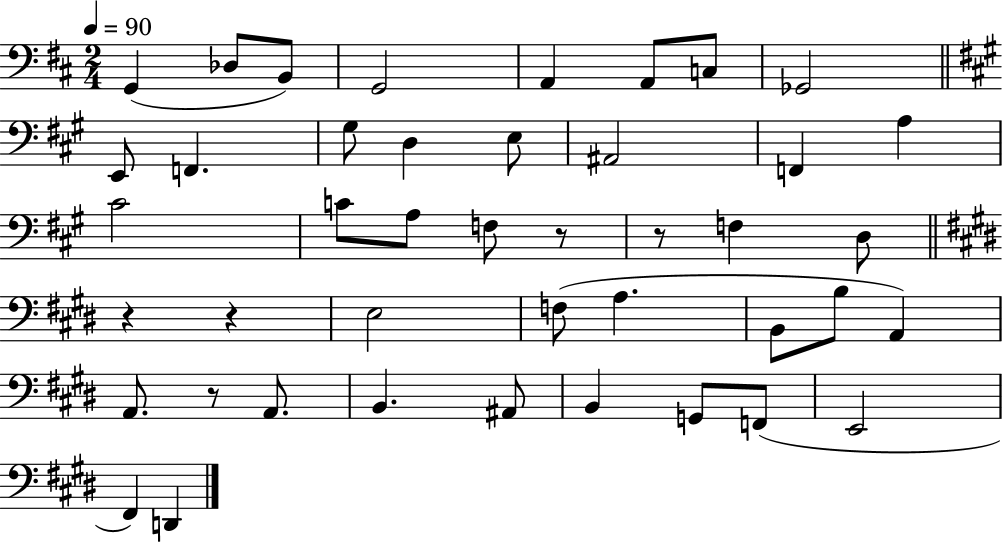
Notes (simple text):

G2/q Db3/e B2/e G2/h A2/q A2/e C3/e Gb2/h E2/e F2/q. G#3/e D3/q E3/e A#2/h F2/q A3/q C#4/h C4/e A3/e F3/e R/e R/e F3/q D3/e R/q R/q E3/h F3/e A3/q. B2/e B3/e A2/q A2/e. R/e A2/e. B2/q. A#2/e B2/q G2/e F2/e E2/h F#2/q D2/q